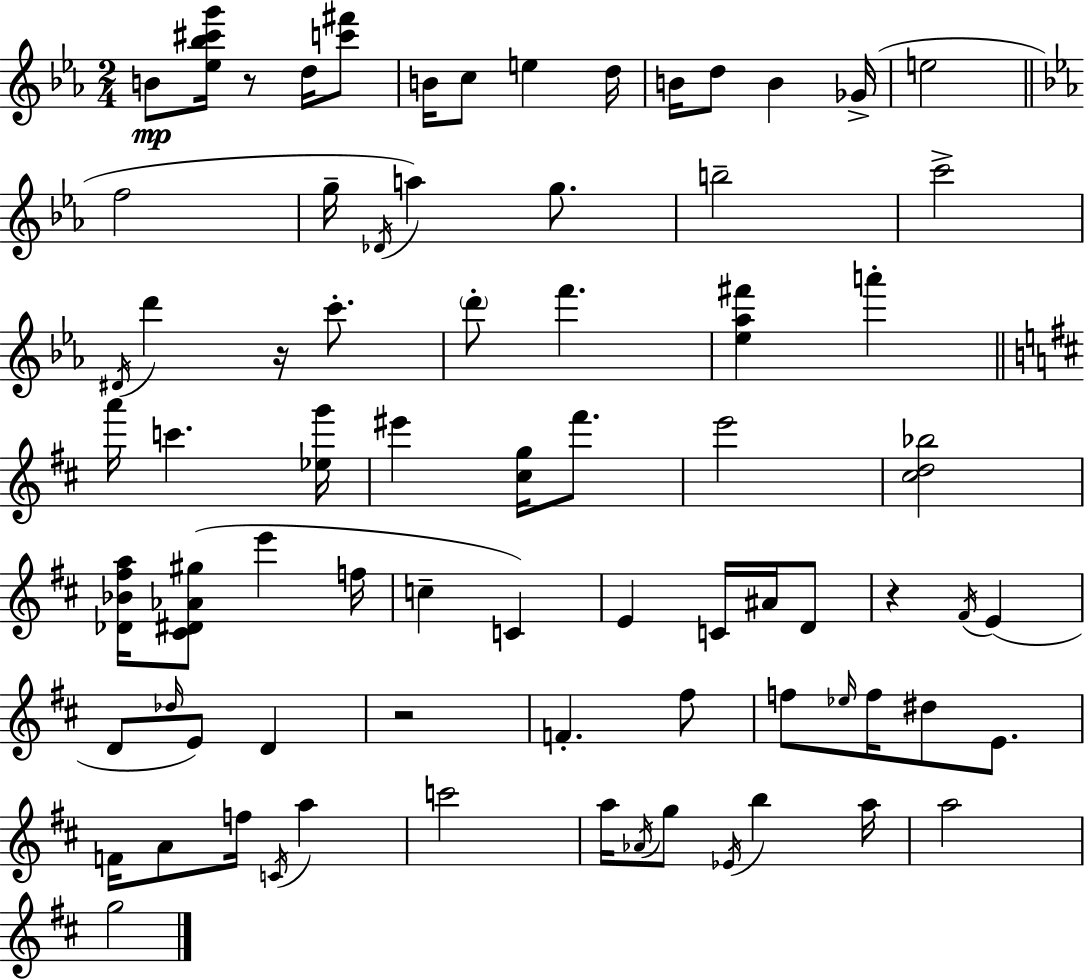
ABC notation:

X:1
T:
M:2/4
L:1/8
K:Cm
!mp!=B [e_b^c'g']/2 z d/2 [=c'^f'] | =B/2 c =e2 d/2 | =B/2 d =B2 (!accent!_G/2 | =e4 ||
K:Eb
f4 | !tenuto!g/2 {/_D/2} =a2) g3/2 | !tenuto!=b4 | !accent!c'4 |
{/^D/2} =d'2 z/2 .c'3/2 | .d' f'3 | [ea^f']2 .=a'2 ||
K:Bm
a'/2 =c'3 [_eg']/2 | ^e'2 [cg]/2 f'3/2 | e'4 | [cd_b]4 |
[_D_Bfa]/2 ([C^D_A^g] e'2 =f/2 | !tenuto!=c2 =C2) | E2 =C/2 ^A/2 D | z2 {/F/2} (E2 |
D {_d/2} E) =D2 | z4 | .=F3 ^f | =f {_e/2} =f/2 ^d =E3/2 |
=F/2 A =f/2 {/=C/2} a2 | =c'4 | a/2 {/_A/2} g {/_E/2} b2 =a/2 | a4 |
g4 |]